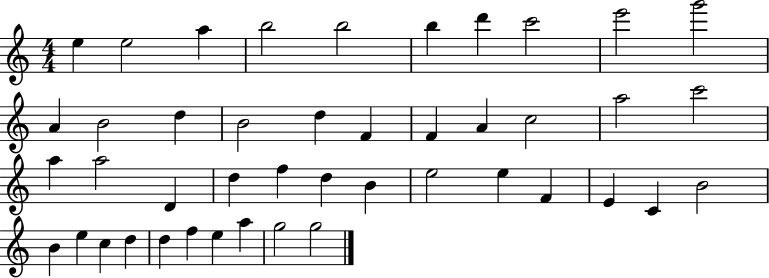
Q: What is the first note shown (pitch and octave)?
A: E5